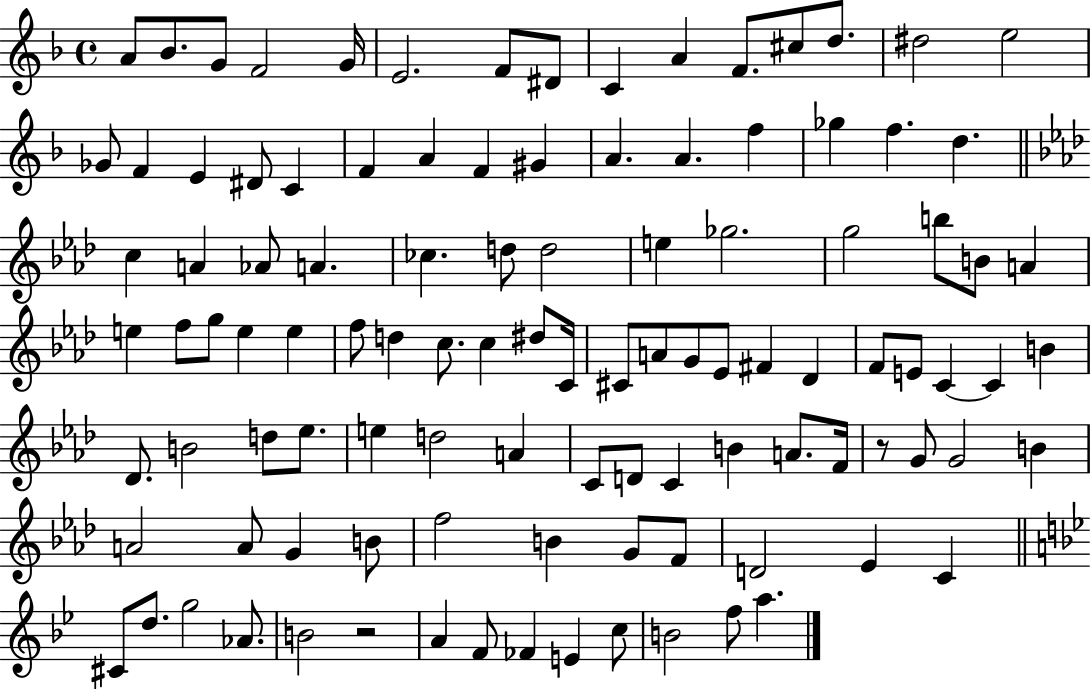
X:1
T:
M:C
L:1/8
K:F
A B3/2 G F4 G/2 | E6 F ^D | C2 A2 F3/2 ^c d3/2 | ^d4 e4 |
_G F2 E2 ^D C2 | F2 A2 F2 ^G2 | A3 A3 f2 | _g2 f3 d3 ||
K:Fm
c2 =A2 _A =A3 | _c3 =d =d4 | =e2 _g6 | g4 =b =B =A2 |
=e2 f g =e2 =e2 | f =d2 c3/2 c2 ^d C/2 | ^C =A G E ^F2 D2 | F =E C2- C2 =B2 |
D3/2 =B4 =d e3/2 | =e2 =d4 =A2 | C =D C2 =B2 =A3/2 F/2 | z G G4 =B2 |
=A4 =A G2 =B | f4 =B2 G F | =D4 E2 C2 ||
K:Bb
^C d3/2 g4 _A3/2 | =B4 z4 | A2 F _F2 =E2 c | =B4 f a3 |]